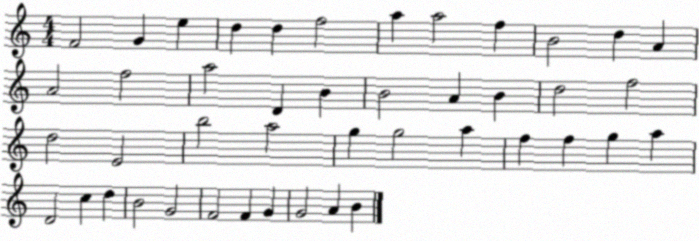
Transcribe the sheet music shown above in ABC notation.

X:1
T:
M:4/4
L:1/8
K:C
F4 G2 e2 | d2 d2 f4 | a2 a4 f2 | B4 d2 A2 |
A4 f4 | a4 D2 B2 | B4 A2 B2 | d4 f4 |
d4 E4 | b4 a4 | g2 g4 a2 | f2 f2 g2 a2 |
D4 c2 d2 | B4 G4 | F4 F2 G2 | G4 A2 B2 |]